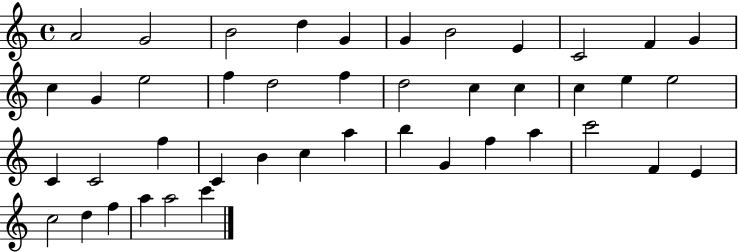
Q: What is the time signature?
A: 4/4